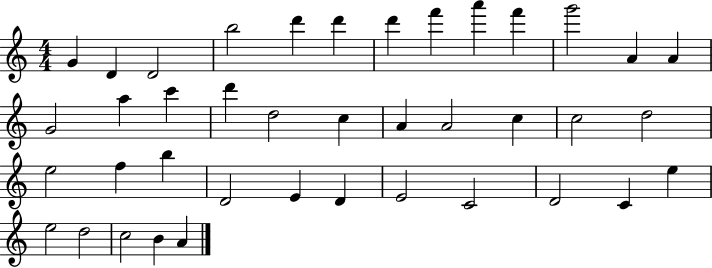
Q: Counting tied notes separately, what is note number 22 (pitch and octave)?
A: C5